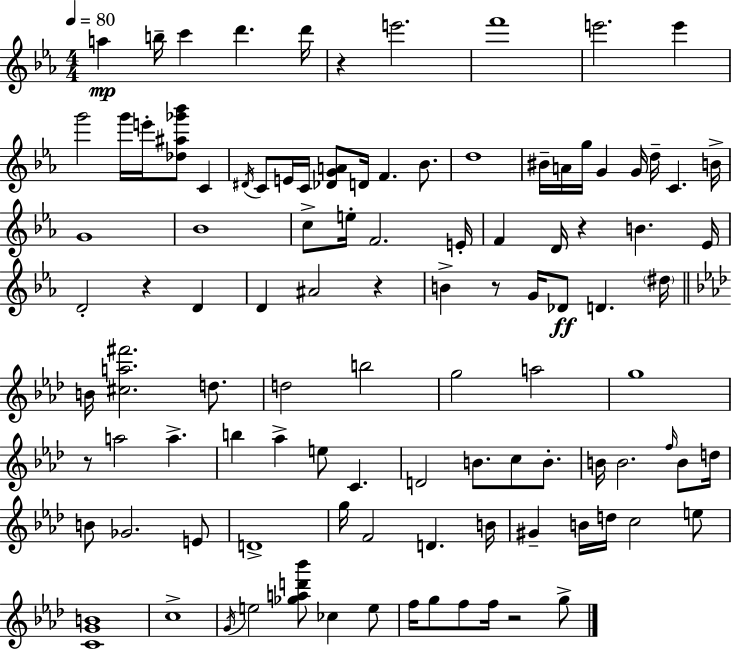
X:1
T:
M:4/4
L:1/8
Q:1/4=80
K:Eb
!mp!=a2 !tenuto!=b/2 c'2 d'3 d'/2 | z2 =e'6 | f'8 | =e'6 =e'2 |
g'4 g'/2 .=e'/2 [_d^a_g'b'] C2 | {/^D/2} C =E/2 C/2 [_DG=A] =D/2 F3 B3/2 | d8 | !tenuto!^B/2 =A/2 g/2 G2 G/2 !tenuto!d/2 C3 !accent!=B/2 |
G8 | B8 | !accent!c .=e/2 F6 .=E/2 | F2 D/2 z2 =B3 E/2 |
.D4 z2 D2 | D2 ^A4 z2 | !accent!=B2 z G/2 !ff!_D =D3 ^d/2 ||
K:Ab
=B/2 [^c=a^f']6 =d3/2 | =d4 =b4 | g4 =a4 | g8 |
z =a4 !accent!=a3 | =b2 !accent!a2 =e C3 | =D4 =B3/2 c .=B3/2 | =B/2 =B6 {f/2} =B =d/2 |
=B _G6 =E | !accent!=D8 | g/2 F4 =D3 =B/2 | !tenuto!^G2 =B/2 =d/2 c4 =e |
[CG=B]8 | !accent!c8 | {/G/2} =e4 [_g=a=d'b'] _c2 =e | f/2 g f f/2 z4 !accent!g |]